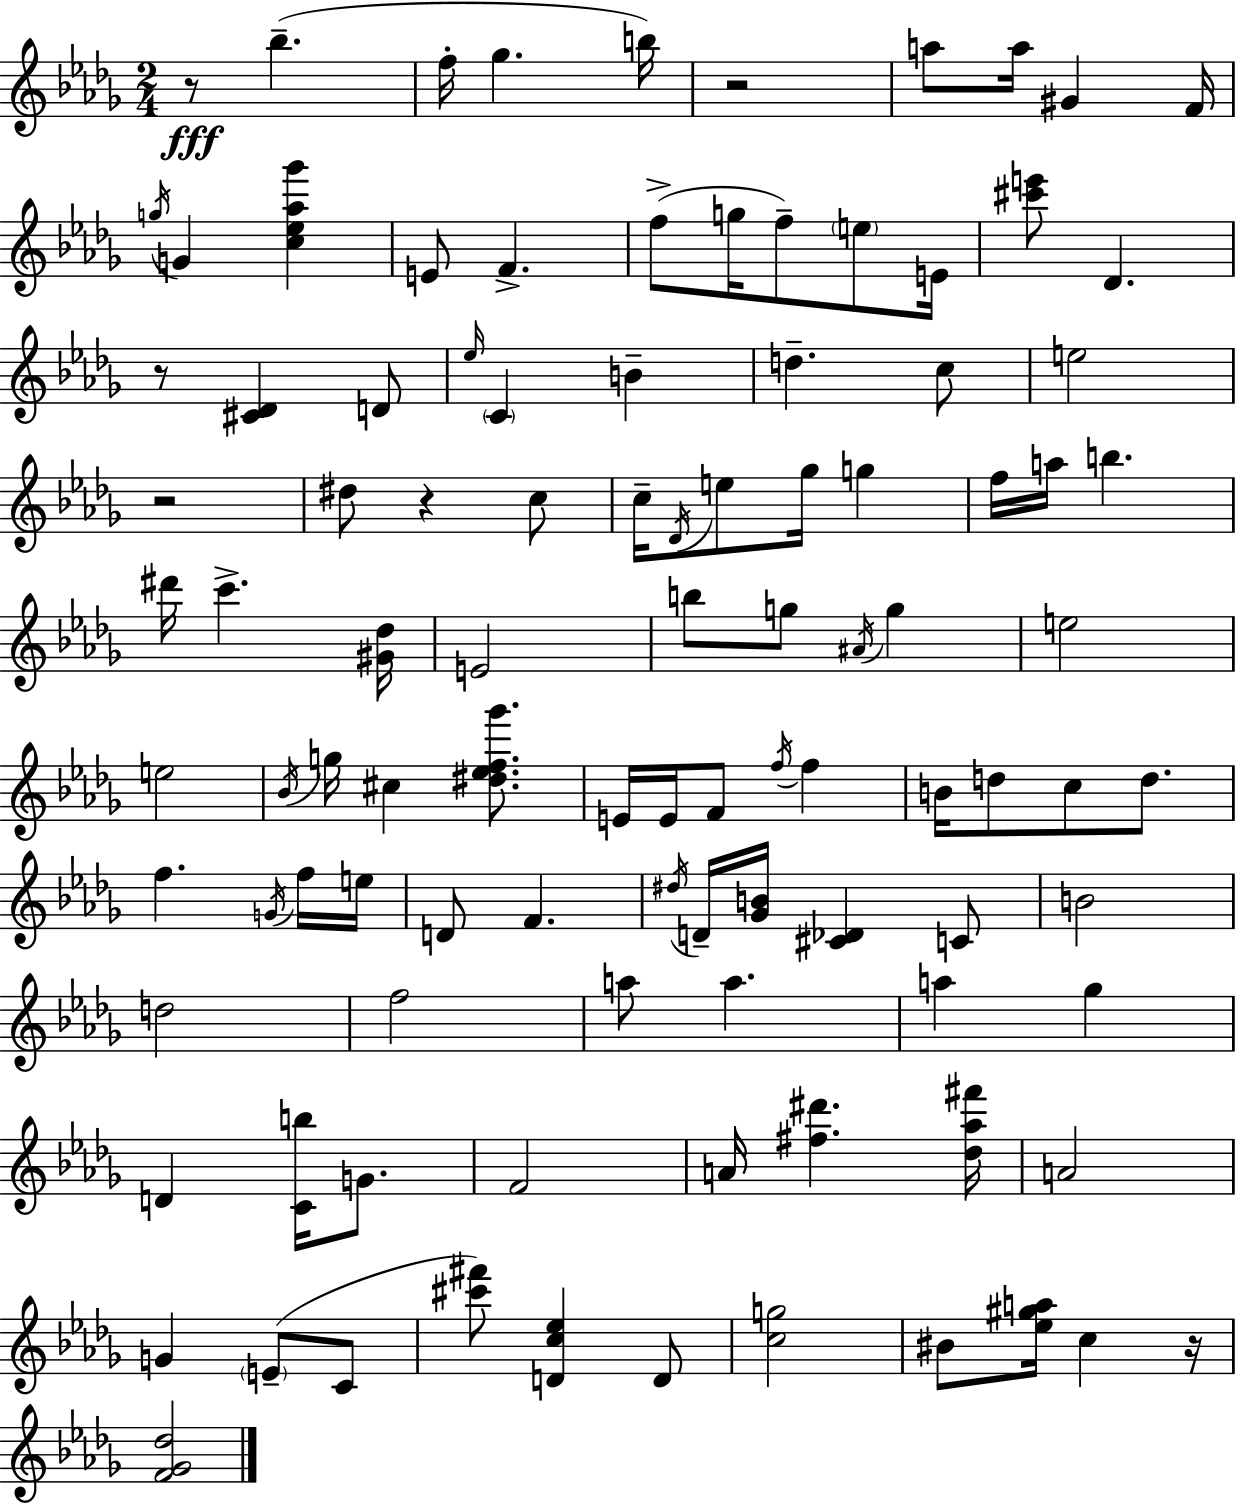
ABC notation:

X:1
T:
M:2/4
L:1/8
K:Bbm
!fff!z (!tenuto!b3 | .f/2 g3 =b/2) | z4 | =a =a/2 ^G2 F/2 |
{/=g/2} =G2 [cea_g']2 | =E !accent!F3 | (!accent!f =g/2 !tenuto!f) =e =E/2 | [^c'=e'] D3 |
z [^CD]2 =D | {e/2} C2 !tenuto!=B2 | !tenuto!=d3 c | =e4 |
z4 | ^d z2 c | !tenuto!c/2 {/D/2} =e g/2 =g2 | f/2 =a/2 =b3 |
^d'/2 !accent!c'3 [^G_d]/2 | =E4 | =b =g {/^A/2} =g2 | =e4 |
=e4 | {/B/2} =g/2 ^c2 [^def_g']3/2 | =E/2 =E/2 F {/f/2} f2 | =B/2 =d c =d3/2 |
f3 {/=G/2} f/2 =e/2 | =D F3 | {/^d/2} !tenuto!=D/2 [G=B]/2 [^C_D]2 =C | =B4 |
=d4 | f4 | =a =a3 | =a2 g2 |
=D2 [C=b]/2 =G3/2 | F4 | =A/2 [^f^d']3 [_d_a^f']/2 | =A4 |
=G2 (!tenuto!=E C | [^c'^f']) [=D=ce]2 =D | [c=g]4 | ^B [e^g=a]/2 c2 z/2 |
[FGd]4 |]